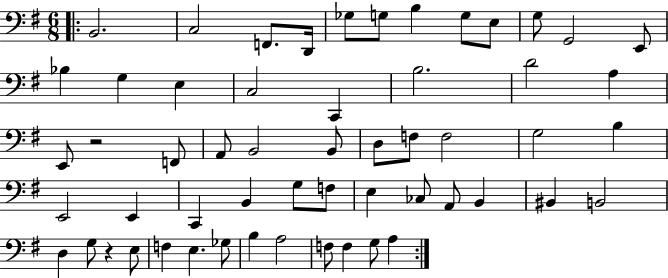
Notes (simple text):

B2/h. C3/h F2/e. D2/s Gb3/e G3/e B3/q G3/e E3/e G3/e G2/h E2/e Bb3/q G3/q E3/q C3/h C2/q B3/h. D4/h A3/q E2/e R/h F2/e A2/e B2/h B2/e D3/e F3/e F3/h G3/h B3/q E2/h E2/q C2/q B2/q G3/e F3/e E3/q Cb3/e A2/e B2/q B#2/q B2/h D3/q G3/e R/q E3/e F3/q E3/q. Gb3/e B3/q A3/h F3/e F3/q G3/e A3/q